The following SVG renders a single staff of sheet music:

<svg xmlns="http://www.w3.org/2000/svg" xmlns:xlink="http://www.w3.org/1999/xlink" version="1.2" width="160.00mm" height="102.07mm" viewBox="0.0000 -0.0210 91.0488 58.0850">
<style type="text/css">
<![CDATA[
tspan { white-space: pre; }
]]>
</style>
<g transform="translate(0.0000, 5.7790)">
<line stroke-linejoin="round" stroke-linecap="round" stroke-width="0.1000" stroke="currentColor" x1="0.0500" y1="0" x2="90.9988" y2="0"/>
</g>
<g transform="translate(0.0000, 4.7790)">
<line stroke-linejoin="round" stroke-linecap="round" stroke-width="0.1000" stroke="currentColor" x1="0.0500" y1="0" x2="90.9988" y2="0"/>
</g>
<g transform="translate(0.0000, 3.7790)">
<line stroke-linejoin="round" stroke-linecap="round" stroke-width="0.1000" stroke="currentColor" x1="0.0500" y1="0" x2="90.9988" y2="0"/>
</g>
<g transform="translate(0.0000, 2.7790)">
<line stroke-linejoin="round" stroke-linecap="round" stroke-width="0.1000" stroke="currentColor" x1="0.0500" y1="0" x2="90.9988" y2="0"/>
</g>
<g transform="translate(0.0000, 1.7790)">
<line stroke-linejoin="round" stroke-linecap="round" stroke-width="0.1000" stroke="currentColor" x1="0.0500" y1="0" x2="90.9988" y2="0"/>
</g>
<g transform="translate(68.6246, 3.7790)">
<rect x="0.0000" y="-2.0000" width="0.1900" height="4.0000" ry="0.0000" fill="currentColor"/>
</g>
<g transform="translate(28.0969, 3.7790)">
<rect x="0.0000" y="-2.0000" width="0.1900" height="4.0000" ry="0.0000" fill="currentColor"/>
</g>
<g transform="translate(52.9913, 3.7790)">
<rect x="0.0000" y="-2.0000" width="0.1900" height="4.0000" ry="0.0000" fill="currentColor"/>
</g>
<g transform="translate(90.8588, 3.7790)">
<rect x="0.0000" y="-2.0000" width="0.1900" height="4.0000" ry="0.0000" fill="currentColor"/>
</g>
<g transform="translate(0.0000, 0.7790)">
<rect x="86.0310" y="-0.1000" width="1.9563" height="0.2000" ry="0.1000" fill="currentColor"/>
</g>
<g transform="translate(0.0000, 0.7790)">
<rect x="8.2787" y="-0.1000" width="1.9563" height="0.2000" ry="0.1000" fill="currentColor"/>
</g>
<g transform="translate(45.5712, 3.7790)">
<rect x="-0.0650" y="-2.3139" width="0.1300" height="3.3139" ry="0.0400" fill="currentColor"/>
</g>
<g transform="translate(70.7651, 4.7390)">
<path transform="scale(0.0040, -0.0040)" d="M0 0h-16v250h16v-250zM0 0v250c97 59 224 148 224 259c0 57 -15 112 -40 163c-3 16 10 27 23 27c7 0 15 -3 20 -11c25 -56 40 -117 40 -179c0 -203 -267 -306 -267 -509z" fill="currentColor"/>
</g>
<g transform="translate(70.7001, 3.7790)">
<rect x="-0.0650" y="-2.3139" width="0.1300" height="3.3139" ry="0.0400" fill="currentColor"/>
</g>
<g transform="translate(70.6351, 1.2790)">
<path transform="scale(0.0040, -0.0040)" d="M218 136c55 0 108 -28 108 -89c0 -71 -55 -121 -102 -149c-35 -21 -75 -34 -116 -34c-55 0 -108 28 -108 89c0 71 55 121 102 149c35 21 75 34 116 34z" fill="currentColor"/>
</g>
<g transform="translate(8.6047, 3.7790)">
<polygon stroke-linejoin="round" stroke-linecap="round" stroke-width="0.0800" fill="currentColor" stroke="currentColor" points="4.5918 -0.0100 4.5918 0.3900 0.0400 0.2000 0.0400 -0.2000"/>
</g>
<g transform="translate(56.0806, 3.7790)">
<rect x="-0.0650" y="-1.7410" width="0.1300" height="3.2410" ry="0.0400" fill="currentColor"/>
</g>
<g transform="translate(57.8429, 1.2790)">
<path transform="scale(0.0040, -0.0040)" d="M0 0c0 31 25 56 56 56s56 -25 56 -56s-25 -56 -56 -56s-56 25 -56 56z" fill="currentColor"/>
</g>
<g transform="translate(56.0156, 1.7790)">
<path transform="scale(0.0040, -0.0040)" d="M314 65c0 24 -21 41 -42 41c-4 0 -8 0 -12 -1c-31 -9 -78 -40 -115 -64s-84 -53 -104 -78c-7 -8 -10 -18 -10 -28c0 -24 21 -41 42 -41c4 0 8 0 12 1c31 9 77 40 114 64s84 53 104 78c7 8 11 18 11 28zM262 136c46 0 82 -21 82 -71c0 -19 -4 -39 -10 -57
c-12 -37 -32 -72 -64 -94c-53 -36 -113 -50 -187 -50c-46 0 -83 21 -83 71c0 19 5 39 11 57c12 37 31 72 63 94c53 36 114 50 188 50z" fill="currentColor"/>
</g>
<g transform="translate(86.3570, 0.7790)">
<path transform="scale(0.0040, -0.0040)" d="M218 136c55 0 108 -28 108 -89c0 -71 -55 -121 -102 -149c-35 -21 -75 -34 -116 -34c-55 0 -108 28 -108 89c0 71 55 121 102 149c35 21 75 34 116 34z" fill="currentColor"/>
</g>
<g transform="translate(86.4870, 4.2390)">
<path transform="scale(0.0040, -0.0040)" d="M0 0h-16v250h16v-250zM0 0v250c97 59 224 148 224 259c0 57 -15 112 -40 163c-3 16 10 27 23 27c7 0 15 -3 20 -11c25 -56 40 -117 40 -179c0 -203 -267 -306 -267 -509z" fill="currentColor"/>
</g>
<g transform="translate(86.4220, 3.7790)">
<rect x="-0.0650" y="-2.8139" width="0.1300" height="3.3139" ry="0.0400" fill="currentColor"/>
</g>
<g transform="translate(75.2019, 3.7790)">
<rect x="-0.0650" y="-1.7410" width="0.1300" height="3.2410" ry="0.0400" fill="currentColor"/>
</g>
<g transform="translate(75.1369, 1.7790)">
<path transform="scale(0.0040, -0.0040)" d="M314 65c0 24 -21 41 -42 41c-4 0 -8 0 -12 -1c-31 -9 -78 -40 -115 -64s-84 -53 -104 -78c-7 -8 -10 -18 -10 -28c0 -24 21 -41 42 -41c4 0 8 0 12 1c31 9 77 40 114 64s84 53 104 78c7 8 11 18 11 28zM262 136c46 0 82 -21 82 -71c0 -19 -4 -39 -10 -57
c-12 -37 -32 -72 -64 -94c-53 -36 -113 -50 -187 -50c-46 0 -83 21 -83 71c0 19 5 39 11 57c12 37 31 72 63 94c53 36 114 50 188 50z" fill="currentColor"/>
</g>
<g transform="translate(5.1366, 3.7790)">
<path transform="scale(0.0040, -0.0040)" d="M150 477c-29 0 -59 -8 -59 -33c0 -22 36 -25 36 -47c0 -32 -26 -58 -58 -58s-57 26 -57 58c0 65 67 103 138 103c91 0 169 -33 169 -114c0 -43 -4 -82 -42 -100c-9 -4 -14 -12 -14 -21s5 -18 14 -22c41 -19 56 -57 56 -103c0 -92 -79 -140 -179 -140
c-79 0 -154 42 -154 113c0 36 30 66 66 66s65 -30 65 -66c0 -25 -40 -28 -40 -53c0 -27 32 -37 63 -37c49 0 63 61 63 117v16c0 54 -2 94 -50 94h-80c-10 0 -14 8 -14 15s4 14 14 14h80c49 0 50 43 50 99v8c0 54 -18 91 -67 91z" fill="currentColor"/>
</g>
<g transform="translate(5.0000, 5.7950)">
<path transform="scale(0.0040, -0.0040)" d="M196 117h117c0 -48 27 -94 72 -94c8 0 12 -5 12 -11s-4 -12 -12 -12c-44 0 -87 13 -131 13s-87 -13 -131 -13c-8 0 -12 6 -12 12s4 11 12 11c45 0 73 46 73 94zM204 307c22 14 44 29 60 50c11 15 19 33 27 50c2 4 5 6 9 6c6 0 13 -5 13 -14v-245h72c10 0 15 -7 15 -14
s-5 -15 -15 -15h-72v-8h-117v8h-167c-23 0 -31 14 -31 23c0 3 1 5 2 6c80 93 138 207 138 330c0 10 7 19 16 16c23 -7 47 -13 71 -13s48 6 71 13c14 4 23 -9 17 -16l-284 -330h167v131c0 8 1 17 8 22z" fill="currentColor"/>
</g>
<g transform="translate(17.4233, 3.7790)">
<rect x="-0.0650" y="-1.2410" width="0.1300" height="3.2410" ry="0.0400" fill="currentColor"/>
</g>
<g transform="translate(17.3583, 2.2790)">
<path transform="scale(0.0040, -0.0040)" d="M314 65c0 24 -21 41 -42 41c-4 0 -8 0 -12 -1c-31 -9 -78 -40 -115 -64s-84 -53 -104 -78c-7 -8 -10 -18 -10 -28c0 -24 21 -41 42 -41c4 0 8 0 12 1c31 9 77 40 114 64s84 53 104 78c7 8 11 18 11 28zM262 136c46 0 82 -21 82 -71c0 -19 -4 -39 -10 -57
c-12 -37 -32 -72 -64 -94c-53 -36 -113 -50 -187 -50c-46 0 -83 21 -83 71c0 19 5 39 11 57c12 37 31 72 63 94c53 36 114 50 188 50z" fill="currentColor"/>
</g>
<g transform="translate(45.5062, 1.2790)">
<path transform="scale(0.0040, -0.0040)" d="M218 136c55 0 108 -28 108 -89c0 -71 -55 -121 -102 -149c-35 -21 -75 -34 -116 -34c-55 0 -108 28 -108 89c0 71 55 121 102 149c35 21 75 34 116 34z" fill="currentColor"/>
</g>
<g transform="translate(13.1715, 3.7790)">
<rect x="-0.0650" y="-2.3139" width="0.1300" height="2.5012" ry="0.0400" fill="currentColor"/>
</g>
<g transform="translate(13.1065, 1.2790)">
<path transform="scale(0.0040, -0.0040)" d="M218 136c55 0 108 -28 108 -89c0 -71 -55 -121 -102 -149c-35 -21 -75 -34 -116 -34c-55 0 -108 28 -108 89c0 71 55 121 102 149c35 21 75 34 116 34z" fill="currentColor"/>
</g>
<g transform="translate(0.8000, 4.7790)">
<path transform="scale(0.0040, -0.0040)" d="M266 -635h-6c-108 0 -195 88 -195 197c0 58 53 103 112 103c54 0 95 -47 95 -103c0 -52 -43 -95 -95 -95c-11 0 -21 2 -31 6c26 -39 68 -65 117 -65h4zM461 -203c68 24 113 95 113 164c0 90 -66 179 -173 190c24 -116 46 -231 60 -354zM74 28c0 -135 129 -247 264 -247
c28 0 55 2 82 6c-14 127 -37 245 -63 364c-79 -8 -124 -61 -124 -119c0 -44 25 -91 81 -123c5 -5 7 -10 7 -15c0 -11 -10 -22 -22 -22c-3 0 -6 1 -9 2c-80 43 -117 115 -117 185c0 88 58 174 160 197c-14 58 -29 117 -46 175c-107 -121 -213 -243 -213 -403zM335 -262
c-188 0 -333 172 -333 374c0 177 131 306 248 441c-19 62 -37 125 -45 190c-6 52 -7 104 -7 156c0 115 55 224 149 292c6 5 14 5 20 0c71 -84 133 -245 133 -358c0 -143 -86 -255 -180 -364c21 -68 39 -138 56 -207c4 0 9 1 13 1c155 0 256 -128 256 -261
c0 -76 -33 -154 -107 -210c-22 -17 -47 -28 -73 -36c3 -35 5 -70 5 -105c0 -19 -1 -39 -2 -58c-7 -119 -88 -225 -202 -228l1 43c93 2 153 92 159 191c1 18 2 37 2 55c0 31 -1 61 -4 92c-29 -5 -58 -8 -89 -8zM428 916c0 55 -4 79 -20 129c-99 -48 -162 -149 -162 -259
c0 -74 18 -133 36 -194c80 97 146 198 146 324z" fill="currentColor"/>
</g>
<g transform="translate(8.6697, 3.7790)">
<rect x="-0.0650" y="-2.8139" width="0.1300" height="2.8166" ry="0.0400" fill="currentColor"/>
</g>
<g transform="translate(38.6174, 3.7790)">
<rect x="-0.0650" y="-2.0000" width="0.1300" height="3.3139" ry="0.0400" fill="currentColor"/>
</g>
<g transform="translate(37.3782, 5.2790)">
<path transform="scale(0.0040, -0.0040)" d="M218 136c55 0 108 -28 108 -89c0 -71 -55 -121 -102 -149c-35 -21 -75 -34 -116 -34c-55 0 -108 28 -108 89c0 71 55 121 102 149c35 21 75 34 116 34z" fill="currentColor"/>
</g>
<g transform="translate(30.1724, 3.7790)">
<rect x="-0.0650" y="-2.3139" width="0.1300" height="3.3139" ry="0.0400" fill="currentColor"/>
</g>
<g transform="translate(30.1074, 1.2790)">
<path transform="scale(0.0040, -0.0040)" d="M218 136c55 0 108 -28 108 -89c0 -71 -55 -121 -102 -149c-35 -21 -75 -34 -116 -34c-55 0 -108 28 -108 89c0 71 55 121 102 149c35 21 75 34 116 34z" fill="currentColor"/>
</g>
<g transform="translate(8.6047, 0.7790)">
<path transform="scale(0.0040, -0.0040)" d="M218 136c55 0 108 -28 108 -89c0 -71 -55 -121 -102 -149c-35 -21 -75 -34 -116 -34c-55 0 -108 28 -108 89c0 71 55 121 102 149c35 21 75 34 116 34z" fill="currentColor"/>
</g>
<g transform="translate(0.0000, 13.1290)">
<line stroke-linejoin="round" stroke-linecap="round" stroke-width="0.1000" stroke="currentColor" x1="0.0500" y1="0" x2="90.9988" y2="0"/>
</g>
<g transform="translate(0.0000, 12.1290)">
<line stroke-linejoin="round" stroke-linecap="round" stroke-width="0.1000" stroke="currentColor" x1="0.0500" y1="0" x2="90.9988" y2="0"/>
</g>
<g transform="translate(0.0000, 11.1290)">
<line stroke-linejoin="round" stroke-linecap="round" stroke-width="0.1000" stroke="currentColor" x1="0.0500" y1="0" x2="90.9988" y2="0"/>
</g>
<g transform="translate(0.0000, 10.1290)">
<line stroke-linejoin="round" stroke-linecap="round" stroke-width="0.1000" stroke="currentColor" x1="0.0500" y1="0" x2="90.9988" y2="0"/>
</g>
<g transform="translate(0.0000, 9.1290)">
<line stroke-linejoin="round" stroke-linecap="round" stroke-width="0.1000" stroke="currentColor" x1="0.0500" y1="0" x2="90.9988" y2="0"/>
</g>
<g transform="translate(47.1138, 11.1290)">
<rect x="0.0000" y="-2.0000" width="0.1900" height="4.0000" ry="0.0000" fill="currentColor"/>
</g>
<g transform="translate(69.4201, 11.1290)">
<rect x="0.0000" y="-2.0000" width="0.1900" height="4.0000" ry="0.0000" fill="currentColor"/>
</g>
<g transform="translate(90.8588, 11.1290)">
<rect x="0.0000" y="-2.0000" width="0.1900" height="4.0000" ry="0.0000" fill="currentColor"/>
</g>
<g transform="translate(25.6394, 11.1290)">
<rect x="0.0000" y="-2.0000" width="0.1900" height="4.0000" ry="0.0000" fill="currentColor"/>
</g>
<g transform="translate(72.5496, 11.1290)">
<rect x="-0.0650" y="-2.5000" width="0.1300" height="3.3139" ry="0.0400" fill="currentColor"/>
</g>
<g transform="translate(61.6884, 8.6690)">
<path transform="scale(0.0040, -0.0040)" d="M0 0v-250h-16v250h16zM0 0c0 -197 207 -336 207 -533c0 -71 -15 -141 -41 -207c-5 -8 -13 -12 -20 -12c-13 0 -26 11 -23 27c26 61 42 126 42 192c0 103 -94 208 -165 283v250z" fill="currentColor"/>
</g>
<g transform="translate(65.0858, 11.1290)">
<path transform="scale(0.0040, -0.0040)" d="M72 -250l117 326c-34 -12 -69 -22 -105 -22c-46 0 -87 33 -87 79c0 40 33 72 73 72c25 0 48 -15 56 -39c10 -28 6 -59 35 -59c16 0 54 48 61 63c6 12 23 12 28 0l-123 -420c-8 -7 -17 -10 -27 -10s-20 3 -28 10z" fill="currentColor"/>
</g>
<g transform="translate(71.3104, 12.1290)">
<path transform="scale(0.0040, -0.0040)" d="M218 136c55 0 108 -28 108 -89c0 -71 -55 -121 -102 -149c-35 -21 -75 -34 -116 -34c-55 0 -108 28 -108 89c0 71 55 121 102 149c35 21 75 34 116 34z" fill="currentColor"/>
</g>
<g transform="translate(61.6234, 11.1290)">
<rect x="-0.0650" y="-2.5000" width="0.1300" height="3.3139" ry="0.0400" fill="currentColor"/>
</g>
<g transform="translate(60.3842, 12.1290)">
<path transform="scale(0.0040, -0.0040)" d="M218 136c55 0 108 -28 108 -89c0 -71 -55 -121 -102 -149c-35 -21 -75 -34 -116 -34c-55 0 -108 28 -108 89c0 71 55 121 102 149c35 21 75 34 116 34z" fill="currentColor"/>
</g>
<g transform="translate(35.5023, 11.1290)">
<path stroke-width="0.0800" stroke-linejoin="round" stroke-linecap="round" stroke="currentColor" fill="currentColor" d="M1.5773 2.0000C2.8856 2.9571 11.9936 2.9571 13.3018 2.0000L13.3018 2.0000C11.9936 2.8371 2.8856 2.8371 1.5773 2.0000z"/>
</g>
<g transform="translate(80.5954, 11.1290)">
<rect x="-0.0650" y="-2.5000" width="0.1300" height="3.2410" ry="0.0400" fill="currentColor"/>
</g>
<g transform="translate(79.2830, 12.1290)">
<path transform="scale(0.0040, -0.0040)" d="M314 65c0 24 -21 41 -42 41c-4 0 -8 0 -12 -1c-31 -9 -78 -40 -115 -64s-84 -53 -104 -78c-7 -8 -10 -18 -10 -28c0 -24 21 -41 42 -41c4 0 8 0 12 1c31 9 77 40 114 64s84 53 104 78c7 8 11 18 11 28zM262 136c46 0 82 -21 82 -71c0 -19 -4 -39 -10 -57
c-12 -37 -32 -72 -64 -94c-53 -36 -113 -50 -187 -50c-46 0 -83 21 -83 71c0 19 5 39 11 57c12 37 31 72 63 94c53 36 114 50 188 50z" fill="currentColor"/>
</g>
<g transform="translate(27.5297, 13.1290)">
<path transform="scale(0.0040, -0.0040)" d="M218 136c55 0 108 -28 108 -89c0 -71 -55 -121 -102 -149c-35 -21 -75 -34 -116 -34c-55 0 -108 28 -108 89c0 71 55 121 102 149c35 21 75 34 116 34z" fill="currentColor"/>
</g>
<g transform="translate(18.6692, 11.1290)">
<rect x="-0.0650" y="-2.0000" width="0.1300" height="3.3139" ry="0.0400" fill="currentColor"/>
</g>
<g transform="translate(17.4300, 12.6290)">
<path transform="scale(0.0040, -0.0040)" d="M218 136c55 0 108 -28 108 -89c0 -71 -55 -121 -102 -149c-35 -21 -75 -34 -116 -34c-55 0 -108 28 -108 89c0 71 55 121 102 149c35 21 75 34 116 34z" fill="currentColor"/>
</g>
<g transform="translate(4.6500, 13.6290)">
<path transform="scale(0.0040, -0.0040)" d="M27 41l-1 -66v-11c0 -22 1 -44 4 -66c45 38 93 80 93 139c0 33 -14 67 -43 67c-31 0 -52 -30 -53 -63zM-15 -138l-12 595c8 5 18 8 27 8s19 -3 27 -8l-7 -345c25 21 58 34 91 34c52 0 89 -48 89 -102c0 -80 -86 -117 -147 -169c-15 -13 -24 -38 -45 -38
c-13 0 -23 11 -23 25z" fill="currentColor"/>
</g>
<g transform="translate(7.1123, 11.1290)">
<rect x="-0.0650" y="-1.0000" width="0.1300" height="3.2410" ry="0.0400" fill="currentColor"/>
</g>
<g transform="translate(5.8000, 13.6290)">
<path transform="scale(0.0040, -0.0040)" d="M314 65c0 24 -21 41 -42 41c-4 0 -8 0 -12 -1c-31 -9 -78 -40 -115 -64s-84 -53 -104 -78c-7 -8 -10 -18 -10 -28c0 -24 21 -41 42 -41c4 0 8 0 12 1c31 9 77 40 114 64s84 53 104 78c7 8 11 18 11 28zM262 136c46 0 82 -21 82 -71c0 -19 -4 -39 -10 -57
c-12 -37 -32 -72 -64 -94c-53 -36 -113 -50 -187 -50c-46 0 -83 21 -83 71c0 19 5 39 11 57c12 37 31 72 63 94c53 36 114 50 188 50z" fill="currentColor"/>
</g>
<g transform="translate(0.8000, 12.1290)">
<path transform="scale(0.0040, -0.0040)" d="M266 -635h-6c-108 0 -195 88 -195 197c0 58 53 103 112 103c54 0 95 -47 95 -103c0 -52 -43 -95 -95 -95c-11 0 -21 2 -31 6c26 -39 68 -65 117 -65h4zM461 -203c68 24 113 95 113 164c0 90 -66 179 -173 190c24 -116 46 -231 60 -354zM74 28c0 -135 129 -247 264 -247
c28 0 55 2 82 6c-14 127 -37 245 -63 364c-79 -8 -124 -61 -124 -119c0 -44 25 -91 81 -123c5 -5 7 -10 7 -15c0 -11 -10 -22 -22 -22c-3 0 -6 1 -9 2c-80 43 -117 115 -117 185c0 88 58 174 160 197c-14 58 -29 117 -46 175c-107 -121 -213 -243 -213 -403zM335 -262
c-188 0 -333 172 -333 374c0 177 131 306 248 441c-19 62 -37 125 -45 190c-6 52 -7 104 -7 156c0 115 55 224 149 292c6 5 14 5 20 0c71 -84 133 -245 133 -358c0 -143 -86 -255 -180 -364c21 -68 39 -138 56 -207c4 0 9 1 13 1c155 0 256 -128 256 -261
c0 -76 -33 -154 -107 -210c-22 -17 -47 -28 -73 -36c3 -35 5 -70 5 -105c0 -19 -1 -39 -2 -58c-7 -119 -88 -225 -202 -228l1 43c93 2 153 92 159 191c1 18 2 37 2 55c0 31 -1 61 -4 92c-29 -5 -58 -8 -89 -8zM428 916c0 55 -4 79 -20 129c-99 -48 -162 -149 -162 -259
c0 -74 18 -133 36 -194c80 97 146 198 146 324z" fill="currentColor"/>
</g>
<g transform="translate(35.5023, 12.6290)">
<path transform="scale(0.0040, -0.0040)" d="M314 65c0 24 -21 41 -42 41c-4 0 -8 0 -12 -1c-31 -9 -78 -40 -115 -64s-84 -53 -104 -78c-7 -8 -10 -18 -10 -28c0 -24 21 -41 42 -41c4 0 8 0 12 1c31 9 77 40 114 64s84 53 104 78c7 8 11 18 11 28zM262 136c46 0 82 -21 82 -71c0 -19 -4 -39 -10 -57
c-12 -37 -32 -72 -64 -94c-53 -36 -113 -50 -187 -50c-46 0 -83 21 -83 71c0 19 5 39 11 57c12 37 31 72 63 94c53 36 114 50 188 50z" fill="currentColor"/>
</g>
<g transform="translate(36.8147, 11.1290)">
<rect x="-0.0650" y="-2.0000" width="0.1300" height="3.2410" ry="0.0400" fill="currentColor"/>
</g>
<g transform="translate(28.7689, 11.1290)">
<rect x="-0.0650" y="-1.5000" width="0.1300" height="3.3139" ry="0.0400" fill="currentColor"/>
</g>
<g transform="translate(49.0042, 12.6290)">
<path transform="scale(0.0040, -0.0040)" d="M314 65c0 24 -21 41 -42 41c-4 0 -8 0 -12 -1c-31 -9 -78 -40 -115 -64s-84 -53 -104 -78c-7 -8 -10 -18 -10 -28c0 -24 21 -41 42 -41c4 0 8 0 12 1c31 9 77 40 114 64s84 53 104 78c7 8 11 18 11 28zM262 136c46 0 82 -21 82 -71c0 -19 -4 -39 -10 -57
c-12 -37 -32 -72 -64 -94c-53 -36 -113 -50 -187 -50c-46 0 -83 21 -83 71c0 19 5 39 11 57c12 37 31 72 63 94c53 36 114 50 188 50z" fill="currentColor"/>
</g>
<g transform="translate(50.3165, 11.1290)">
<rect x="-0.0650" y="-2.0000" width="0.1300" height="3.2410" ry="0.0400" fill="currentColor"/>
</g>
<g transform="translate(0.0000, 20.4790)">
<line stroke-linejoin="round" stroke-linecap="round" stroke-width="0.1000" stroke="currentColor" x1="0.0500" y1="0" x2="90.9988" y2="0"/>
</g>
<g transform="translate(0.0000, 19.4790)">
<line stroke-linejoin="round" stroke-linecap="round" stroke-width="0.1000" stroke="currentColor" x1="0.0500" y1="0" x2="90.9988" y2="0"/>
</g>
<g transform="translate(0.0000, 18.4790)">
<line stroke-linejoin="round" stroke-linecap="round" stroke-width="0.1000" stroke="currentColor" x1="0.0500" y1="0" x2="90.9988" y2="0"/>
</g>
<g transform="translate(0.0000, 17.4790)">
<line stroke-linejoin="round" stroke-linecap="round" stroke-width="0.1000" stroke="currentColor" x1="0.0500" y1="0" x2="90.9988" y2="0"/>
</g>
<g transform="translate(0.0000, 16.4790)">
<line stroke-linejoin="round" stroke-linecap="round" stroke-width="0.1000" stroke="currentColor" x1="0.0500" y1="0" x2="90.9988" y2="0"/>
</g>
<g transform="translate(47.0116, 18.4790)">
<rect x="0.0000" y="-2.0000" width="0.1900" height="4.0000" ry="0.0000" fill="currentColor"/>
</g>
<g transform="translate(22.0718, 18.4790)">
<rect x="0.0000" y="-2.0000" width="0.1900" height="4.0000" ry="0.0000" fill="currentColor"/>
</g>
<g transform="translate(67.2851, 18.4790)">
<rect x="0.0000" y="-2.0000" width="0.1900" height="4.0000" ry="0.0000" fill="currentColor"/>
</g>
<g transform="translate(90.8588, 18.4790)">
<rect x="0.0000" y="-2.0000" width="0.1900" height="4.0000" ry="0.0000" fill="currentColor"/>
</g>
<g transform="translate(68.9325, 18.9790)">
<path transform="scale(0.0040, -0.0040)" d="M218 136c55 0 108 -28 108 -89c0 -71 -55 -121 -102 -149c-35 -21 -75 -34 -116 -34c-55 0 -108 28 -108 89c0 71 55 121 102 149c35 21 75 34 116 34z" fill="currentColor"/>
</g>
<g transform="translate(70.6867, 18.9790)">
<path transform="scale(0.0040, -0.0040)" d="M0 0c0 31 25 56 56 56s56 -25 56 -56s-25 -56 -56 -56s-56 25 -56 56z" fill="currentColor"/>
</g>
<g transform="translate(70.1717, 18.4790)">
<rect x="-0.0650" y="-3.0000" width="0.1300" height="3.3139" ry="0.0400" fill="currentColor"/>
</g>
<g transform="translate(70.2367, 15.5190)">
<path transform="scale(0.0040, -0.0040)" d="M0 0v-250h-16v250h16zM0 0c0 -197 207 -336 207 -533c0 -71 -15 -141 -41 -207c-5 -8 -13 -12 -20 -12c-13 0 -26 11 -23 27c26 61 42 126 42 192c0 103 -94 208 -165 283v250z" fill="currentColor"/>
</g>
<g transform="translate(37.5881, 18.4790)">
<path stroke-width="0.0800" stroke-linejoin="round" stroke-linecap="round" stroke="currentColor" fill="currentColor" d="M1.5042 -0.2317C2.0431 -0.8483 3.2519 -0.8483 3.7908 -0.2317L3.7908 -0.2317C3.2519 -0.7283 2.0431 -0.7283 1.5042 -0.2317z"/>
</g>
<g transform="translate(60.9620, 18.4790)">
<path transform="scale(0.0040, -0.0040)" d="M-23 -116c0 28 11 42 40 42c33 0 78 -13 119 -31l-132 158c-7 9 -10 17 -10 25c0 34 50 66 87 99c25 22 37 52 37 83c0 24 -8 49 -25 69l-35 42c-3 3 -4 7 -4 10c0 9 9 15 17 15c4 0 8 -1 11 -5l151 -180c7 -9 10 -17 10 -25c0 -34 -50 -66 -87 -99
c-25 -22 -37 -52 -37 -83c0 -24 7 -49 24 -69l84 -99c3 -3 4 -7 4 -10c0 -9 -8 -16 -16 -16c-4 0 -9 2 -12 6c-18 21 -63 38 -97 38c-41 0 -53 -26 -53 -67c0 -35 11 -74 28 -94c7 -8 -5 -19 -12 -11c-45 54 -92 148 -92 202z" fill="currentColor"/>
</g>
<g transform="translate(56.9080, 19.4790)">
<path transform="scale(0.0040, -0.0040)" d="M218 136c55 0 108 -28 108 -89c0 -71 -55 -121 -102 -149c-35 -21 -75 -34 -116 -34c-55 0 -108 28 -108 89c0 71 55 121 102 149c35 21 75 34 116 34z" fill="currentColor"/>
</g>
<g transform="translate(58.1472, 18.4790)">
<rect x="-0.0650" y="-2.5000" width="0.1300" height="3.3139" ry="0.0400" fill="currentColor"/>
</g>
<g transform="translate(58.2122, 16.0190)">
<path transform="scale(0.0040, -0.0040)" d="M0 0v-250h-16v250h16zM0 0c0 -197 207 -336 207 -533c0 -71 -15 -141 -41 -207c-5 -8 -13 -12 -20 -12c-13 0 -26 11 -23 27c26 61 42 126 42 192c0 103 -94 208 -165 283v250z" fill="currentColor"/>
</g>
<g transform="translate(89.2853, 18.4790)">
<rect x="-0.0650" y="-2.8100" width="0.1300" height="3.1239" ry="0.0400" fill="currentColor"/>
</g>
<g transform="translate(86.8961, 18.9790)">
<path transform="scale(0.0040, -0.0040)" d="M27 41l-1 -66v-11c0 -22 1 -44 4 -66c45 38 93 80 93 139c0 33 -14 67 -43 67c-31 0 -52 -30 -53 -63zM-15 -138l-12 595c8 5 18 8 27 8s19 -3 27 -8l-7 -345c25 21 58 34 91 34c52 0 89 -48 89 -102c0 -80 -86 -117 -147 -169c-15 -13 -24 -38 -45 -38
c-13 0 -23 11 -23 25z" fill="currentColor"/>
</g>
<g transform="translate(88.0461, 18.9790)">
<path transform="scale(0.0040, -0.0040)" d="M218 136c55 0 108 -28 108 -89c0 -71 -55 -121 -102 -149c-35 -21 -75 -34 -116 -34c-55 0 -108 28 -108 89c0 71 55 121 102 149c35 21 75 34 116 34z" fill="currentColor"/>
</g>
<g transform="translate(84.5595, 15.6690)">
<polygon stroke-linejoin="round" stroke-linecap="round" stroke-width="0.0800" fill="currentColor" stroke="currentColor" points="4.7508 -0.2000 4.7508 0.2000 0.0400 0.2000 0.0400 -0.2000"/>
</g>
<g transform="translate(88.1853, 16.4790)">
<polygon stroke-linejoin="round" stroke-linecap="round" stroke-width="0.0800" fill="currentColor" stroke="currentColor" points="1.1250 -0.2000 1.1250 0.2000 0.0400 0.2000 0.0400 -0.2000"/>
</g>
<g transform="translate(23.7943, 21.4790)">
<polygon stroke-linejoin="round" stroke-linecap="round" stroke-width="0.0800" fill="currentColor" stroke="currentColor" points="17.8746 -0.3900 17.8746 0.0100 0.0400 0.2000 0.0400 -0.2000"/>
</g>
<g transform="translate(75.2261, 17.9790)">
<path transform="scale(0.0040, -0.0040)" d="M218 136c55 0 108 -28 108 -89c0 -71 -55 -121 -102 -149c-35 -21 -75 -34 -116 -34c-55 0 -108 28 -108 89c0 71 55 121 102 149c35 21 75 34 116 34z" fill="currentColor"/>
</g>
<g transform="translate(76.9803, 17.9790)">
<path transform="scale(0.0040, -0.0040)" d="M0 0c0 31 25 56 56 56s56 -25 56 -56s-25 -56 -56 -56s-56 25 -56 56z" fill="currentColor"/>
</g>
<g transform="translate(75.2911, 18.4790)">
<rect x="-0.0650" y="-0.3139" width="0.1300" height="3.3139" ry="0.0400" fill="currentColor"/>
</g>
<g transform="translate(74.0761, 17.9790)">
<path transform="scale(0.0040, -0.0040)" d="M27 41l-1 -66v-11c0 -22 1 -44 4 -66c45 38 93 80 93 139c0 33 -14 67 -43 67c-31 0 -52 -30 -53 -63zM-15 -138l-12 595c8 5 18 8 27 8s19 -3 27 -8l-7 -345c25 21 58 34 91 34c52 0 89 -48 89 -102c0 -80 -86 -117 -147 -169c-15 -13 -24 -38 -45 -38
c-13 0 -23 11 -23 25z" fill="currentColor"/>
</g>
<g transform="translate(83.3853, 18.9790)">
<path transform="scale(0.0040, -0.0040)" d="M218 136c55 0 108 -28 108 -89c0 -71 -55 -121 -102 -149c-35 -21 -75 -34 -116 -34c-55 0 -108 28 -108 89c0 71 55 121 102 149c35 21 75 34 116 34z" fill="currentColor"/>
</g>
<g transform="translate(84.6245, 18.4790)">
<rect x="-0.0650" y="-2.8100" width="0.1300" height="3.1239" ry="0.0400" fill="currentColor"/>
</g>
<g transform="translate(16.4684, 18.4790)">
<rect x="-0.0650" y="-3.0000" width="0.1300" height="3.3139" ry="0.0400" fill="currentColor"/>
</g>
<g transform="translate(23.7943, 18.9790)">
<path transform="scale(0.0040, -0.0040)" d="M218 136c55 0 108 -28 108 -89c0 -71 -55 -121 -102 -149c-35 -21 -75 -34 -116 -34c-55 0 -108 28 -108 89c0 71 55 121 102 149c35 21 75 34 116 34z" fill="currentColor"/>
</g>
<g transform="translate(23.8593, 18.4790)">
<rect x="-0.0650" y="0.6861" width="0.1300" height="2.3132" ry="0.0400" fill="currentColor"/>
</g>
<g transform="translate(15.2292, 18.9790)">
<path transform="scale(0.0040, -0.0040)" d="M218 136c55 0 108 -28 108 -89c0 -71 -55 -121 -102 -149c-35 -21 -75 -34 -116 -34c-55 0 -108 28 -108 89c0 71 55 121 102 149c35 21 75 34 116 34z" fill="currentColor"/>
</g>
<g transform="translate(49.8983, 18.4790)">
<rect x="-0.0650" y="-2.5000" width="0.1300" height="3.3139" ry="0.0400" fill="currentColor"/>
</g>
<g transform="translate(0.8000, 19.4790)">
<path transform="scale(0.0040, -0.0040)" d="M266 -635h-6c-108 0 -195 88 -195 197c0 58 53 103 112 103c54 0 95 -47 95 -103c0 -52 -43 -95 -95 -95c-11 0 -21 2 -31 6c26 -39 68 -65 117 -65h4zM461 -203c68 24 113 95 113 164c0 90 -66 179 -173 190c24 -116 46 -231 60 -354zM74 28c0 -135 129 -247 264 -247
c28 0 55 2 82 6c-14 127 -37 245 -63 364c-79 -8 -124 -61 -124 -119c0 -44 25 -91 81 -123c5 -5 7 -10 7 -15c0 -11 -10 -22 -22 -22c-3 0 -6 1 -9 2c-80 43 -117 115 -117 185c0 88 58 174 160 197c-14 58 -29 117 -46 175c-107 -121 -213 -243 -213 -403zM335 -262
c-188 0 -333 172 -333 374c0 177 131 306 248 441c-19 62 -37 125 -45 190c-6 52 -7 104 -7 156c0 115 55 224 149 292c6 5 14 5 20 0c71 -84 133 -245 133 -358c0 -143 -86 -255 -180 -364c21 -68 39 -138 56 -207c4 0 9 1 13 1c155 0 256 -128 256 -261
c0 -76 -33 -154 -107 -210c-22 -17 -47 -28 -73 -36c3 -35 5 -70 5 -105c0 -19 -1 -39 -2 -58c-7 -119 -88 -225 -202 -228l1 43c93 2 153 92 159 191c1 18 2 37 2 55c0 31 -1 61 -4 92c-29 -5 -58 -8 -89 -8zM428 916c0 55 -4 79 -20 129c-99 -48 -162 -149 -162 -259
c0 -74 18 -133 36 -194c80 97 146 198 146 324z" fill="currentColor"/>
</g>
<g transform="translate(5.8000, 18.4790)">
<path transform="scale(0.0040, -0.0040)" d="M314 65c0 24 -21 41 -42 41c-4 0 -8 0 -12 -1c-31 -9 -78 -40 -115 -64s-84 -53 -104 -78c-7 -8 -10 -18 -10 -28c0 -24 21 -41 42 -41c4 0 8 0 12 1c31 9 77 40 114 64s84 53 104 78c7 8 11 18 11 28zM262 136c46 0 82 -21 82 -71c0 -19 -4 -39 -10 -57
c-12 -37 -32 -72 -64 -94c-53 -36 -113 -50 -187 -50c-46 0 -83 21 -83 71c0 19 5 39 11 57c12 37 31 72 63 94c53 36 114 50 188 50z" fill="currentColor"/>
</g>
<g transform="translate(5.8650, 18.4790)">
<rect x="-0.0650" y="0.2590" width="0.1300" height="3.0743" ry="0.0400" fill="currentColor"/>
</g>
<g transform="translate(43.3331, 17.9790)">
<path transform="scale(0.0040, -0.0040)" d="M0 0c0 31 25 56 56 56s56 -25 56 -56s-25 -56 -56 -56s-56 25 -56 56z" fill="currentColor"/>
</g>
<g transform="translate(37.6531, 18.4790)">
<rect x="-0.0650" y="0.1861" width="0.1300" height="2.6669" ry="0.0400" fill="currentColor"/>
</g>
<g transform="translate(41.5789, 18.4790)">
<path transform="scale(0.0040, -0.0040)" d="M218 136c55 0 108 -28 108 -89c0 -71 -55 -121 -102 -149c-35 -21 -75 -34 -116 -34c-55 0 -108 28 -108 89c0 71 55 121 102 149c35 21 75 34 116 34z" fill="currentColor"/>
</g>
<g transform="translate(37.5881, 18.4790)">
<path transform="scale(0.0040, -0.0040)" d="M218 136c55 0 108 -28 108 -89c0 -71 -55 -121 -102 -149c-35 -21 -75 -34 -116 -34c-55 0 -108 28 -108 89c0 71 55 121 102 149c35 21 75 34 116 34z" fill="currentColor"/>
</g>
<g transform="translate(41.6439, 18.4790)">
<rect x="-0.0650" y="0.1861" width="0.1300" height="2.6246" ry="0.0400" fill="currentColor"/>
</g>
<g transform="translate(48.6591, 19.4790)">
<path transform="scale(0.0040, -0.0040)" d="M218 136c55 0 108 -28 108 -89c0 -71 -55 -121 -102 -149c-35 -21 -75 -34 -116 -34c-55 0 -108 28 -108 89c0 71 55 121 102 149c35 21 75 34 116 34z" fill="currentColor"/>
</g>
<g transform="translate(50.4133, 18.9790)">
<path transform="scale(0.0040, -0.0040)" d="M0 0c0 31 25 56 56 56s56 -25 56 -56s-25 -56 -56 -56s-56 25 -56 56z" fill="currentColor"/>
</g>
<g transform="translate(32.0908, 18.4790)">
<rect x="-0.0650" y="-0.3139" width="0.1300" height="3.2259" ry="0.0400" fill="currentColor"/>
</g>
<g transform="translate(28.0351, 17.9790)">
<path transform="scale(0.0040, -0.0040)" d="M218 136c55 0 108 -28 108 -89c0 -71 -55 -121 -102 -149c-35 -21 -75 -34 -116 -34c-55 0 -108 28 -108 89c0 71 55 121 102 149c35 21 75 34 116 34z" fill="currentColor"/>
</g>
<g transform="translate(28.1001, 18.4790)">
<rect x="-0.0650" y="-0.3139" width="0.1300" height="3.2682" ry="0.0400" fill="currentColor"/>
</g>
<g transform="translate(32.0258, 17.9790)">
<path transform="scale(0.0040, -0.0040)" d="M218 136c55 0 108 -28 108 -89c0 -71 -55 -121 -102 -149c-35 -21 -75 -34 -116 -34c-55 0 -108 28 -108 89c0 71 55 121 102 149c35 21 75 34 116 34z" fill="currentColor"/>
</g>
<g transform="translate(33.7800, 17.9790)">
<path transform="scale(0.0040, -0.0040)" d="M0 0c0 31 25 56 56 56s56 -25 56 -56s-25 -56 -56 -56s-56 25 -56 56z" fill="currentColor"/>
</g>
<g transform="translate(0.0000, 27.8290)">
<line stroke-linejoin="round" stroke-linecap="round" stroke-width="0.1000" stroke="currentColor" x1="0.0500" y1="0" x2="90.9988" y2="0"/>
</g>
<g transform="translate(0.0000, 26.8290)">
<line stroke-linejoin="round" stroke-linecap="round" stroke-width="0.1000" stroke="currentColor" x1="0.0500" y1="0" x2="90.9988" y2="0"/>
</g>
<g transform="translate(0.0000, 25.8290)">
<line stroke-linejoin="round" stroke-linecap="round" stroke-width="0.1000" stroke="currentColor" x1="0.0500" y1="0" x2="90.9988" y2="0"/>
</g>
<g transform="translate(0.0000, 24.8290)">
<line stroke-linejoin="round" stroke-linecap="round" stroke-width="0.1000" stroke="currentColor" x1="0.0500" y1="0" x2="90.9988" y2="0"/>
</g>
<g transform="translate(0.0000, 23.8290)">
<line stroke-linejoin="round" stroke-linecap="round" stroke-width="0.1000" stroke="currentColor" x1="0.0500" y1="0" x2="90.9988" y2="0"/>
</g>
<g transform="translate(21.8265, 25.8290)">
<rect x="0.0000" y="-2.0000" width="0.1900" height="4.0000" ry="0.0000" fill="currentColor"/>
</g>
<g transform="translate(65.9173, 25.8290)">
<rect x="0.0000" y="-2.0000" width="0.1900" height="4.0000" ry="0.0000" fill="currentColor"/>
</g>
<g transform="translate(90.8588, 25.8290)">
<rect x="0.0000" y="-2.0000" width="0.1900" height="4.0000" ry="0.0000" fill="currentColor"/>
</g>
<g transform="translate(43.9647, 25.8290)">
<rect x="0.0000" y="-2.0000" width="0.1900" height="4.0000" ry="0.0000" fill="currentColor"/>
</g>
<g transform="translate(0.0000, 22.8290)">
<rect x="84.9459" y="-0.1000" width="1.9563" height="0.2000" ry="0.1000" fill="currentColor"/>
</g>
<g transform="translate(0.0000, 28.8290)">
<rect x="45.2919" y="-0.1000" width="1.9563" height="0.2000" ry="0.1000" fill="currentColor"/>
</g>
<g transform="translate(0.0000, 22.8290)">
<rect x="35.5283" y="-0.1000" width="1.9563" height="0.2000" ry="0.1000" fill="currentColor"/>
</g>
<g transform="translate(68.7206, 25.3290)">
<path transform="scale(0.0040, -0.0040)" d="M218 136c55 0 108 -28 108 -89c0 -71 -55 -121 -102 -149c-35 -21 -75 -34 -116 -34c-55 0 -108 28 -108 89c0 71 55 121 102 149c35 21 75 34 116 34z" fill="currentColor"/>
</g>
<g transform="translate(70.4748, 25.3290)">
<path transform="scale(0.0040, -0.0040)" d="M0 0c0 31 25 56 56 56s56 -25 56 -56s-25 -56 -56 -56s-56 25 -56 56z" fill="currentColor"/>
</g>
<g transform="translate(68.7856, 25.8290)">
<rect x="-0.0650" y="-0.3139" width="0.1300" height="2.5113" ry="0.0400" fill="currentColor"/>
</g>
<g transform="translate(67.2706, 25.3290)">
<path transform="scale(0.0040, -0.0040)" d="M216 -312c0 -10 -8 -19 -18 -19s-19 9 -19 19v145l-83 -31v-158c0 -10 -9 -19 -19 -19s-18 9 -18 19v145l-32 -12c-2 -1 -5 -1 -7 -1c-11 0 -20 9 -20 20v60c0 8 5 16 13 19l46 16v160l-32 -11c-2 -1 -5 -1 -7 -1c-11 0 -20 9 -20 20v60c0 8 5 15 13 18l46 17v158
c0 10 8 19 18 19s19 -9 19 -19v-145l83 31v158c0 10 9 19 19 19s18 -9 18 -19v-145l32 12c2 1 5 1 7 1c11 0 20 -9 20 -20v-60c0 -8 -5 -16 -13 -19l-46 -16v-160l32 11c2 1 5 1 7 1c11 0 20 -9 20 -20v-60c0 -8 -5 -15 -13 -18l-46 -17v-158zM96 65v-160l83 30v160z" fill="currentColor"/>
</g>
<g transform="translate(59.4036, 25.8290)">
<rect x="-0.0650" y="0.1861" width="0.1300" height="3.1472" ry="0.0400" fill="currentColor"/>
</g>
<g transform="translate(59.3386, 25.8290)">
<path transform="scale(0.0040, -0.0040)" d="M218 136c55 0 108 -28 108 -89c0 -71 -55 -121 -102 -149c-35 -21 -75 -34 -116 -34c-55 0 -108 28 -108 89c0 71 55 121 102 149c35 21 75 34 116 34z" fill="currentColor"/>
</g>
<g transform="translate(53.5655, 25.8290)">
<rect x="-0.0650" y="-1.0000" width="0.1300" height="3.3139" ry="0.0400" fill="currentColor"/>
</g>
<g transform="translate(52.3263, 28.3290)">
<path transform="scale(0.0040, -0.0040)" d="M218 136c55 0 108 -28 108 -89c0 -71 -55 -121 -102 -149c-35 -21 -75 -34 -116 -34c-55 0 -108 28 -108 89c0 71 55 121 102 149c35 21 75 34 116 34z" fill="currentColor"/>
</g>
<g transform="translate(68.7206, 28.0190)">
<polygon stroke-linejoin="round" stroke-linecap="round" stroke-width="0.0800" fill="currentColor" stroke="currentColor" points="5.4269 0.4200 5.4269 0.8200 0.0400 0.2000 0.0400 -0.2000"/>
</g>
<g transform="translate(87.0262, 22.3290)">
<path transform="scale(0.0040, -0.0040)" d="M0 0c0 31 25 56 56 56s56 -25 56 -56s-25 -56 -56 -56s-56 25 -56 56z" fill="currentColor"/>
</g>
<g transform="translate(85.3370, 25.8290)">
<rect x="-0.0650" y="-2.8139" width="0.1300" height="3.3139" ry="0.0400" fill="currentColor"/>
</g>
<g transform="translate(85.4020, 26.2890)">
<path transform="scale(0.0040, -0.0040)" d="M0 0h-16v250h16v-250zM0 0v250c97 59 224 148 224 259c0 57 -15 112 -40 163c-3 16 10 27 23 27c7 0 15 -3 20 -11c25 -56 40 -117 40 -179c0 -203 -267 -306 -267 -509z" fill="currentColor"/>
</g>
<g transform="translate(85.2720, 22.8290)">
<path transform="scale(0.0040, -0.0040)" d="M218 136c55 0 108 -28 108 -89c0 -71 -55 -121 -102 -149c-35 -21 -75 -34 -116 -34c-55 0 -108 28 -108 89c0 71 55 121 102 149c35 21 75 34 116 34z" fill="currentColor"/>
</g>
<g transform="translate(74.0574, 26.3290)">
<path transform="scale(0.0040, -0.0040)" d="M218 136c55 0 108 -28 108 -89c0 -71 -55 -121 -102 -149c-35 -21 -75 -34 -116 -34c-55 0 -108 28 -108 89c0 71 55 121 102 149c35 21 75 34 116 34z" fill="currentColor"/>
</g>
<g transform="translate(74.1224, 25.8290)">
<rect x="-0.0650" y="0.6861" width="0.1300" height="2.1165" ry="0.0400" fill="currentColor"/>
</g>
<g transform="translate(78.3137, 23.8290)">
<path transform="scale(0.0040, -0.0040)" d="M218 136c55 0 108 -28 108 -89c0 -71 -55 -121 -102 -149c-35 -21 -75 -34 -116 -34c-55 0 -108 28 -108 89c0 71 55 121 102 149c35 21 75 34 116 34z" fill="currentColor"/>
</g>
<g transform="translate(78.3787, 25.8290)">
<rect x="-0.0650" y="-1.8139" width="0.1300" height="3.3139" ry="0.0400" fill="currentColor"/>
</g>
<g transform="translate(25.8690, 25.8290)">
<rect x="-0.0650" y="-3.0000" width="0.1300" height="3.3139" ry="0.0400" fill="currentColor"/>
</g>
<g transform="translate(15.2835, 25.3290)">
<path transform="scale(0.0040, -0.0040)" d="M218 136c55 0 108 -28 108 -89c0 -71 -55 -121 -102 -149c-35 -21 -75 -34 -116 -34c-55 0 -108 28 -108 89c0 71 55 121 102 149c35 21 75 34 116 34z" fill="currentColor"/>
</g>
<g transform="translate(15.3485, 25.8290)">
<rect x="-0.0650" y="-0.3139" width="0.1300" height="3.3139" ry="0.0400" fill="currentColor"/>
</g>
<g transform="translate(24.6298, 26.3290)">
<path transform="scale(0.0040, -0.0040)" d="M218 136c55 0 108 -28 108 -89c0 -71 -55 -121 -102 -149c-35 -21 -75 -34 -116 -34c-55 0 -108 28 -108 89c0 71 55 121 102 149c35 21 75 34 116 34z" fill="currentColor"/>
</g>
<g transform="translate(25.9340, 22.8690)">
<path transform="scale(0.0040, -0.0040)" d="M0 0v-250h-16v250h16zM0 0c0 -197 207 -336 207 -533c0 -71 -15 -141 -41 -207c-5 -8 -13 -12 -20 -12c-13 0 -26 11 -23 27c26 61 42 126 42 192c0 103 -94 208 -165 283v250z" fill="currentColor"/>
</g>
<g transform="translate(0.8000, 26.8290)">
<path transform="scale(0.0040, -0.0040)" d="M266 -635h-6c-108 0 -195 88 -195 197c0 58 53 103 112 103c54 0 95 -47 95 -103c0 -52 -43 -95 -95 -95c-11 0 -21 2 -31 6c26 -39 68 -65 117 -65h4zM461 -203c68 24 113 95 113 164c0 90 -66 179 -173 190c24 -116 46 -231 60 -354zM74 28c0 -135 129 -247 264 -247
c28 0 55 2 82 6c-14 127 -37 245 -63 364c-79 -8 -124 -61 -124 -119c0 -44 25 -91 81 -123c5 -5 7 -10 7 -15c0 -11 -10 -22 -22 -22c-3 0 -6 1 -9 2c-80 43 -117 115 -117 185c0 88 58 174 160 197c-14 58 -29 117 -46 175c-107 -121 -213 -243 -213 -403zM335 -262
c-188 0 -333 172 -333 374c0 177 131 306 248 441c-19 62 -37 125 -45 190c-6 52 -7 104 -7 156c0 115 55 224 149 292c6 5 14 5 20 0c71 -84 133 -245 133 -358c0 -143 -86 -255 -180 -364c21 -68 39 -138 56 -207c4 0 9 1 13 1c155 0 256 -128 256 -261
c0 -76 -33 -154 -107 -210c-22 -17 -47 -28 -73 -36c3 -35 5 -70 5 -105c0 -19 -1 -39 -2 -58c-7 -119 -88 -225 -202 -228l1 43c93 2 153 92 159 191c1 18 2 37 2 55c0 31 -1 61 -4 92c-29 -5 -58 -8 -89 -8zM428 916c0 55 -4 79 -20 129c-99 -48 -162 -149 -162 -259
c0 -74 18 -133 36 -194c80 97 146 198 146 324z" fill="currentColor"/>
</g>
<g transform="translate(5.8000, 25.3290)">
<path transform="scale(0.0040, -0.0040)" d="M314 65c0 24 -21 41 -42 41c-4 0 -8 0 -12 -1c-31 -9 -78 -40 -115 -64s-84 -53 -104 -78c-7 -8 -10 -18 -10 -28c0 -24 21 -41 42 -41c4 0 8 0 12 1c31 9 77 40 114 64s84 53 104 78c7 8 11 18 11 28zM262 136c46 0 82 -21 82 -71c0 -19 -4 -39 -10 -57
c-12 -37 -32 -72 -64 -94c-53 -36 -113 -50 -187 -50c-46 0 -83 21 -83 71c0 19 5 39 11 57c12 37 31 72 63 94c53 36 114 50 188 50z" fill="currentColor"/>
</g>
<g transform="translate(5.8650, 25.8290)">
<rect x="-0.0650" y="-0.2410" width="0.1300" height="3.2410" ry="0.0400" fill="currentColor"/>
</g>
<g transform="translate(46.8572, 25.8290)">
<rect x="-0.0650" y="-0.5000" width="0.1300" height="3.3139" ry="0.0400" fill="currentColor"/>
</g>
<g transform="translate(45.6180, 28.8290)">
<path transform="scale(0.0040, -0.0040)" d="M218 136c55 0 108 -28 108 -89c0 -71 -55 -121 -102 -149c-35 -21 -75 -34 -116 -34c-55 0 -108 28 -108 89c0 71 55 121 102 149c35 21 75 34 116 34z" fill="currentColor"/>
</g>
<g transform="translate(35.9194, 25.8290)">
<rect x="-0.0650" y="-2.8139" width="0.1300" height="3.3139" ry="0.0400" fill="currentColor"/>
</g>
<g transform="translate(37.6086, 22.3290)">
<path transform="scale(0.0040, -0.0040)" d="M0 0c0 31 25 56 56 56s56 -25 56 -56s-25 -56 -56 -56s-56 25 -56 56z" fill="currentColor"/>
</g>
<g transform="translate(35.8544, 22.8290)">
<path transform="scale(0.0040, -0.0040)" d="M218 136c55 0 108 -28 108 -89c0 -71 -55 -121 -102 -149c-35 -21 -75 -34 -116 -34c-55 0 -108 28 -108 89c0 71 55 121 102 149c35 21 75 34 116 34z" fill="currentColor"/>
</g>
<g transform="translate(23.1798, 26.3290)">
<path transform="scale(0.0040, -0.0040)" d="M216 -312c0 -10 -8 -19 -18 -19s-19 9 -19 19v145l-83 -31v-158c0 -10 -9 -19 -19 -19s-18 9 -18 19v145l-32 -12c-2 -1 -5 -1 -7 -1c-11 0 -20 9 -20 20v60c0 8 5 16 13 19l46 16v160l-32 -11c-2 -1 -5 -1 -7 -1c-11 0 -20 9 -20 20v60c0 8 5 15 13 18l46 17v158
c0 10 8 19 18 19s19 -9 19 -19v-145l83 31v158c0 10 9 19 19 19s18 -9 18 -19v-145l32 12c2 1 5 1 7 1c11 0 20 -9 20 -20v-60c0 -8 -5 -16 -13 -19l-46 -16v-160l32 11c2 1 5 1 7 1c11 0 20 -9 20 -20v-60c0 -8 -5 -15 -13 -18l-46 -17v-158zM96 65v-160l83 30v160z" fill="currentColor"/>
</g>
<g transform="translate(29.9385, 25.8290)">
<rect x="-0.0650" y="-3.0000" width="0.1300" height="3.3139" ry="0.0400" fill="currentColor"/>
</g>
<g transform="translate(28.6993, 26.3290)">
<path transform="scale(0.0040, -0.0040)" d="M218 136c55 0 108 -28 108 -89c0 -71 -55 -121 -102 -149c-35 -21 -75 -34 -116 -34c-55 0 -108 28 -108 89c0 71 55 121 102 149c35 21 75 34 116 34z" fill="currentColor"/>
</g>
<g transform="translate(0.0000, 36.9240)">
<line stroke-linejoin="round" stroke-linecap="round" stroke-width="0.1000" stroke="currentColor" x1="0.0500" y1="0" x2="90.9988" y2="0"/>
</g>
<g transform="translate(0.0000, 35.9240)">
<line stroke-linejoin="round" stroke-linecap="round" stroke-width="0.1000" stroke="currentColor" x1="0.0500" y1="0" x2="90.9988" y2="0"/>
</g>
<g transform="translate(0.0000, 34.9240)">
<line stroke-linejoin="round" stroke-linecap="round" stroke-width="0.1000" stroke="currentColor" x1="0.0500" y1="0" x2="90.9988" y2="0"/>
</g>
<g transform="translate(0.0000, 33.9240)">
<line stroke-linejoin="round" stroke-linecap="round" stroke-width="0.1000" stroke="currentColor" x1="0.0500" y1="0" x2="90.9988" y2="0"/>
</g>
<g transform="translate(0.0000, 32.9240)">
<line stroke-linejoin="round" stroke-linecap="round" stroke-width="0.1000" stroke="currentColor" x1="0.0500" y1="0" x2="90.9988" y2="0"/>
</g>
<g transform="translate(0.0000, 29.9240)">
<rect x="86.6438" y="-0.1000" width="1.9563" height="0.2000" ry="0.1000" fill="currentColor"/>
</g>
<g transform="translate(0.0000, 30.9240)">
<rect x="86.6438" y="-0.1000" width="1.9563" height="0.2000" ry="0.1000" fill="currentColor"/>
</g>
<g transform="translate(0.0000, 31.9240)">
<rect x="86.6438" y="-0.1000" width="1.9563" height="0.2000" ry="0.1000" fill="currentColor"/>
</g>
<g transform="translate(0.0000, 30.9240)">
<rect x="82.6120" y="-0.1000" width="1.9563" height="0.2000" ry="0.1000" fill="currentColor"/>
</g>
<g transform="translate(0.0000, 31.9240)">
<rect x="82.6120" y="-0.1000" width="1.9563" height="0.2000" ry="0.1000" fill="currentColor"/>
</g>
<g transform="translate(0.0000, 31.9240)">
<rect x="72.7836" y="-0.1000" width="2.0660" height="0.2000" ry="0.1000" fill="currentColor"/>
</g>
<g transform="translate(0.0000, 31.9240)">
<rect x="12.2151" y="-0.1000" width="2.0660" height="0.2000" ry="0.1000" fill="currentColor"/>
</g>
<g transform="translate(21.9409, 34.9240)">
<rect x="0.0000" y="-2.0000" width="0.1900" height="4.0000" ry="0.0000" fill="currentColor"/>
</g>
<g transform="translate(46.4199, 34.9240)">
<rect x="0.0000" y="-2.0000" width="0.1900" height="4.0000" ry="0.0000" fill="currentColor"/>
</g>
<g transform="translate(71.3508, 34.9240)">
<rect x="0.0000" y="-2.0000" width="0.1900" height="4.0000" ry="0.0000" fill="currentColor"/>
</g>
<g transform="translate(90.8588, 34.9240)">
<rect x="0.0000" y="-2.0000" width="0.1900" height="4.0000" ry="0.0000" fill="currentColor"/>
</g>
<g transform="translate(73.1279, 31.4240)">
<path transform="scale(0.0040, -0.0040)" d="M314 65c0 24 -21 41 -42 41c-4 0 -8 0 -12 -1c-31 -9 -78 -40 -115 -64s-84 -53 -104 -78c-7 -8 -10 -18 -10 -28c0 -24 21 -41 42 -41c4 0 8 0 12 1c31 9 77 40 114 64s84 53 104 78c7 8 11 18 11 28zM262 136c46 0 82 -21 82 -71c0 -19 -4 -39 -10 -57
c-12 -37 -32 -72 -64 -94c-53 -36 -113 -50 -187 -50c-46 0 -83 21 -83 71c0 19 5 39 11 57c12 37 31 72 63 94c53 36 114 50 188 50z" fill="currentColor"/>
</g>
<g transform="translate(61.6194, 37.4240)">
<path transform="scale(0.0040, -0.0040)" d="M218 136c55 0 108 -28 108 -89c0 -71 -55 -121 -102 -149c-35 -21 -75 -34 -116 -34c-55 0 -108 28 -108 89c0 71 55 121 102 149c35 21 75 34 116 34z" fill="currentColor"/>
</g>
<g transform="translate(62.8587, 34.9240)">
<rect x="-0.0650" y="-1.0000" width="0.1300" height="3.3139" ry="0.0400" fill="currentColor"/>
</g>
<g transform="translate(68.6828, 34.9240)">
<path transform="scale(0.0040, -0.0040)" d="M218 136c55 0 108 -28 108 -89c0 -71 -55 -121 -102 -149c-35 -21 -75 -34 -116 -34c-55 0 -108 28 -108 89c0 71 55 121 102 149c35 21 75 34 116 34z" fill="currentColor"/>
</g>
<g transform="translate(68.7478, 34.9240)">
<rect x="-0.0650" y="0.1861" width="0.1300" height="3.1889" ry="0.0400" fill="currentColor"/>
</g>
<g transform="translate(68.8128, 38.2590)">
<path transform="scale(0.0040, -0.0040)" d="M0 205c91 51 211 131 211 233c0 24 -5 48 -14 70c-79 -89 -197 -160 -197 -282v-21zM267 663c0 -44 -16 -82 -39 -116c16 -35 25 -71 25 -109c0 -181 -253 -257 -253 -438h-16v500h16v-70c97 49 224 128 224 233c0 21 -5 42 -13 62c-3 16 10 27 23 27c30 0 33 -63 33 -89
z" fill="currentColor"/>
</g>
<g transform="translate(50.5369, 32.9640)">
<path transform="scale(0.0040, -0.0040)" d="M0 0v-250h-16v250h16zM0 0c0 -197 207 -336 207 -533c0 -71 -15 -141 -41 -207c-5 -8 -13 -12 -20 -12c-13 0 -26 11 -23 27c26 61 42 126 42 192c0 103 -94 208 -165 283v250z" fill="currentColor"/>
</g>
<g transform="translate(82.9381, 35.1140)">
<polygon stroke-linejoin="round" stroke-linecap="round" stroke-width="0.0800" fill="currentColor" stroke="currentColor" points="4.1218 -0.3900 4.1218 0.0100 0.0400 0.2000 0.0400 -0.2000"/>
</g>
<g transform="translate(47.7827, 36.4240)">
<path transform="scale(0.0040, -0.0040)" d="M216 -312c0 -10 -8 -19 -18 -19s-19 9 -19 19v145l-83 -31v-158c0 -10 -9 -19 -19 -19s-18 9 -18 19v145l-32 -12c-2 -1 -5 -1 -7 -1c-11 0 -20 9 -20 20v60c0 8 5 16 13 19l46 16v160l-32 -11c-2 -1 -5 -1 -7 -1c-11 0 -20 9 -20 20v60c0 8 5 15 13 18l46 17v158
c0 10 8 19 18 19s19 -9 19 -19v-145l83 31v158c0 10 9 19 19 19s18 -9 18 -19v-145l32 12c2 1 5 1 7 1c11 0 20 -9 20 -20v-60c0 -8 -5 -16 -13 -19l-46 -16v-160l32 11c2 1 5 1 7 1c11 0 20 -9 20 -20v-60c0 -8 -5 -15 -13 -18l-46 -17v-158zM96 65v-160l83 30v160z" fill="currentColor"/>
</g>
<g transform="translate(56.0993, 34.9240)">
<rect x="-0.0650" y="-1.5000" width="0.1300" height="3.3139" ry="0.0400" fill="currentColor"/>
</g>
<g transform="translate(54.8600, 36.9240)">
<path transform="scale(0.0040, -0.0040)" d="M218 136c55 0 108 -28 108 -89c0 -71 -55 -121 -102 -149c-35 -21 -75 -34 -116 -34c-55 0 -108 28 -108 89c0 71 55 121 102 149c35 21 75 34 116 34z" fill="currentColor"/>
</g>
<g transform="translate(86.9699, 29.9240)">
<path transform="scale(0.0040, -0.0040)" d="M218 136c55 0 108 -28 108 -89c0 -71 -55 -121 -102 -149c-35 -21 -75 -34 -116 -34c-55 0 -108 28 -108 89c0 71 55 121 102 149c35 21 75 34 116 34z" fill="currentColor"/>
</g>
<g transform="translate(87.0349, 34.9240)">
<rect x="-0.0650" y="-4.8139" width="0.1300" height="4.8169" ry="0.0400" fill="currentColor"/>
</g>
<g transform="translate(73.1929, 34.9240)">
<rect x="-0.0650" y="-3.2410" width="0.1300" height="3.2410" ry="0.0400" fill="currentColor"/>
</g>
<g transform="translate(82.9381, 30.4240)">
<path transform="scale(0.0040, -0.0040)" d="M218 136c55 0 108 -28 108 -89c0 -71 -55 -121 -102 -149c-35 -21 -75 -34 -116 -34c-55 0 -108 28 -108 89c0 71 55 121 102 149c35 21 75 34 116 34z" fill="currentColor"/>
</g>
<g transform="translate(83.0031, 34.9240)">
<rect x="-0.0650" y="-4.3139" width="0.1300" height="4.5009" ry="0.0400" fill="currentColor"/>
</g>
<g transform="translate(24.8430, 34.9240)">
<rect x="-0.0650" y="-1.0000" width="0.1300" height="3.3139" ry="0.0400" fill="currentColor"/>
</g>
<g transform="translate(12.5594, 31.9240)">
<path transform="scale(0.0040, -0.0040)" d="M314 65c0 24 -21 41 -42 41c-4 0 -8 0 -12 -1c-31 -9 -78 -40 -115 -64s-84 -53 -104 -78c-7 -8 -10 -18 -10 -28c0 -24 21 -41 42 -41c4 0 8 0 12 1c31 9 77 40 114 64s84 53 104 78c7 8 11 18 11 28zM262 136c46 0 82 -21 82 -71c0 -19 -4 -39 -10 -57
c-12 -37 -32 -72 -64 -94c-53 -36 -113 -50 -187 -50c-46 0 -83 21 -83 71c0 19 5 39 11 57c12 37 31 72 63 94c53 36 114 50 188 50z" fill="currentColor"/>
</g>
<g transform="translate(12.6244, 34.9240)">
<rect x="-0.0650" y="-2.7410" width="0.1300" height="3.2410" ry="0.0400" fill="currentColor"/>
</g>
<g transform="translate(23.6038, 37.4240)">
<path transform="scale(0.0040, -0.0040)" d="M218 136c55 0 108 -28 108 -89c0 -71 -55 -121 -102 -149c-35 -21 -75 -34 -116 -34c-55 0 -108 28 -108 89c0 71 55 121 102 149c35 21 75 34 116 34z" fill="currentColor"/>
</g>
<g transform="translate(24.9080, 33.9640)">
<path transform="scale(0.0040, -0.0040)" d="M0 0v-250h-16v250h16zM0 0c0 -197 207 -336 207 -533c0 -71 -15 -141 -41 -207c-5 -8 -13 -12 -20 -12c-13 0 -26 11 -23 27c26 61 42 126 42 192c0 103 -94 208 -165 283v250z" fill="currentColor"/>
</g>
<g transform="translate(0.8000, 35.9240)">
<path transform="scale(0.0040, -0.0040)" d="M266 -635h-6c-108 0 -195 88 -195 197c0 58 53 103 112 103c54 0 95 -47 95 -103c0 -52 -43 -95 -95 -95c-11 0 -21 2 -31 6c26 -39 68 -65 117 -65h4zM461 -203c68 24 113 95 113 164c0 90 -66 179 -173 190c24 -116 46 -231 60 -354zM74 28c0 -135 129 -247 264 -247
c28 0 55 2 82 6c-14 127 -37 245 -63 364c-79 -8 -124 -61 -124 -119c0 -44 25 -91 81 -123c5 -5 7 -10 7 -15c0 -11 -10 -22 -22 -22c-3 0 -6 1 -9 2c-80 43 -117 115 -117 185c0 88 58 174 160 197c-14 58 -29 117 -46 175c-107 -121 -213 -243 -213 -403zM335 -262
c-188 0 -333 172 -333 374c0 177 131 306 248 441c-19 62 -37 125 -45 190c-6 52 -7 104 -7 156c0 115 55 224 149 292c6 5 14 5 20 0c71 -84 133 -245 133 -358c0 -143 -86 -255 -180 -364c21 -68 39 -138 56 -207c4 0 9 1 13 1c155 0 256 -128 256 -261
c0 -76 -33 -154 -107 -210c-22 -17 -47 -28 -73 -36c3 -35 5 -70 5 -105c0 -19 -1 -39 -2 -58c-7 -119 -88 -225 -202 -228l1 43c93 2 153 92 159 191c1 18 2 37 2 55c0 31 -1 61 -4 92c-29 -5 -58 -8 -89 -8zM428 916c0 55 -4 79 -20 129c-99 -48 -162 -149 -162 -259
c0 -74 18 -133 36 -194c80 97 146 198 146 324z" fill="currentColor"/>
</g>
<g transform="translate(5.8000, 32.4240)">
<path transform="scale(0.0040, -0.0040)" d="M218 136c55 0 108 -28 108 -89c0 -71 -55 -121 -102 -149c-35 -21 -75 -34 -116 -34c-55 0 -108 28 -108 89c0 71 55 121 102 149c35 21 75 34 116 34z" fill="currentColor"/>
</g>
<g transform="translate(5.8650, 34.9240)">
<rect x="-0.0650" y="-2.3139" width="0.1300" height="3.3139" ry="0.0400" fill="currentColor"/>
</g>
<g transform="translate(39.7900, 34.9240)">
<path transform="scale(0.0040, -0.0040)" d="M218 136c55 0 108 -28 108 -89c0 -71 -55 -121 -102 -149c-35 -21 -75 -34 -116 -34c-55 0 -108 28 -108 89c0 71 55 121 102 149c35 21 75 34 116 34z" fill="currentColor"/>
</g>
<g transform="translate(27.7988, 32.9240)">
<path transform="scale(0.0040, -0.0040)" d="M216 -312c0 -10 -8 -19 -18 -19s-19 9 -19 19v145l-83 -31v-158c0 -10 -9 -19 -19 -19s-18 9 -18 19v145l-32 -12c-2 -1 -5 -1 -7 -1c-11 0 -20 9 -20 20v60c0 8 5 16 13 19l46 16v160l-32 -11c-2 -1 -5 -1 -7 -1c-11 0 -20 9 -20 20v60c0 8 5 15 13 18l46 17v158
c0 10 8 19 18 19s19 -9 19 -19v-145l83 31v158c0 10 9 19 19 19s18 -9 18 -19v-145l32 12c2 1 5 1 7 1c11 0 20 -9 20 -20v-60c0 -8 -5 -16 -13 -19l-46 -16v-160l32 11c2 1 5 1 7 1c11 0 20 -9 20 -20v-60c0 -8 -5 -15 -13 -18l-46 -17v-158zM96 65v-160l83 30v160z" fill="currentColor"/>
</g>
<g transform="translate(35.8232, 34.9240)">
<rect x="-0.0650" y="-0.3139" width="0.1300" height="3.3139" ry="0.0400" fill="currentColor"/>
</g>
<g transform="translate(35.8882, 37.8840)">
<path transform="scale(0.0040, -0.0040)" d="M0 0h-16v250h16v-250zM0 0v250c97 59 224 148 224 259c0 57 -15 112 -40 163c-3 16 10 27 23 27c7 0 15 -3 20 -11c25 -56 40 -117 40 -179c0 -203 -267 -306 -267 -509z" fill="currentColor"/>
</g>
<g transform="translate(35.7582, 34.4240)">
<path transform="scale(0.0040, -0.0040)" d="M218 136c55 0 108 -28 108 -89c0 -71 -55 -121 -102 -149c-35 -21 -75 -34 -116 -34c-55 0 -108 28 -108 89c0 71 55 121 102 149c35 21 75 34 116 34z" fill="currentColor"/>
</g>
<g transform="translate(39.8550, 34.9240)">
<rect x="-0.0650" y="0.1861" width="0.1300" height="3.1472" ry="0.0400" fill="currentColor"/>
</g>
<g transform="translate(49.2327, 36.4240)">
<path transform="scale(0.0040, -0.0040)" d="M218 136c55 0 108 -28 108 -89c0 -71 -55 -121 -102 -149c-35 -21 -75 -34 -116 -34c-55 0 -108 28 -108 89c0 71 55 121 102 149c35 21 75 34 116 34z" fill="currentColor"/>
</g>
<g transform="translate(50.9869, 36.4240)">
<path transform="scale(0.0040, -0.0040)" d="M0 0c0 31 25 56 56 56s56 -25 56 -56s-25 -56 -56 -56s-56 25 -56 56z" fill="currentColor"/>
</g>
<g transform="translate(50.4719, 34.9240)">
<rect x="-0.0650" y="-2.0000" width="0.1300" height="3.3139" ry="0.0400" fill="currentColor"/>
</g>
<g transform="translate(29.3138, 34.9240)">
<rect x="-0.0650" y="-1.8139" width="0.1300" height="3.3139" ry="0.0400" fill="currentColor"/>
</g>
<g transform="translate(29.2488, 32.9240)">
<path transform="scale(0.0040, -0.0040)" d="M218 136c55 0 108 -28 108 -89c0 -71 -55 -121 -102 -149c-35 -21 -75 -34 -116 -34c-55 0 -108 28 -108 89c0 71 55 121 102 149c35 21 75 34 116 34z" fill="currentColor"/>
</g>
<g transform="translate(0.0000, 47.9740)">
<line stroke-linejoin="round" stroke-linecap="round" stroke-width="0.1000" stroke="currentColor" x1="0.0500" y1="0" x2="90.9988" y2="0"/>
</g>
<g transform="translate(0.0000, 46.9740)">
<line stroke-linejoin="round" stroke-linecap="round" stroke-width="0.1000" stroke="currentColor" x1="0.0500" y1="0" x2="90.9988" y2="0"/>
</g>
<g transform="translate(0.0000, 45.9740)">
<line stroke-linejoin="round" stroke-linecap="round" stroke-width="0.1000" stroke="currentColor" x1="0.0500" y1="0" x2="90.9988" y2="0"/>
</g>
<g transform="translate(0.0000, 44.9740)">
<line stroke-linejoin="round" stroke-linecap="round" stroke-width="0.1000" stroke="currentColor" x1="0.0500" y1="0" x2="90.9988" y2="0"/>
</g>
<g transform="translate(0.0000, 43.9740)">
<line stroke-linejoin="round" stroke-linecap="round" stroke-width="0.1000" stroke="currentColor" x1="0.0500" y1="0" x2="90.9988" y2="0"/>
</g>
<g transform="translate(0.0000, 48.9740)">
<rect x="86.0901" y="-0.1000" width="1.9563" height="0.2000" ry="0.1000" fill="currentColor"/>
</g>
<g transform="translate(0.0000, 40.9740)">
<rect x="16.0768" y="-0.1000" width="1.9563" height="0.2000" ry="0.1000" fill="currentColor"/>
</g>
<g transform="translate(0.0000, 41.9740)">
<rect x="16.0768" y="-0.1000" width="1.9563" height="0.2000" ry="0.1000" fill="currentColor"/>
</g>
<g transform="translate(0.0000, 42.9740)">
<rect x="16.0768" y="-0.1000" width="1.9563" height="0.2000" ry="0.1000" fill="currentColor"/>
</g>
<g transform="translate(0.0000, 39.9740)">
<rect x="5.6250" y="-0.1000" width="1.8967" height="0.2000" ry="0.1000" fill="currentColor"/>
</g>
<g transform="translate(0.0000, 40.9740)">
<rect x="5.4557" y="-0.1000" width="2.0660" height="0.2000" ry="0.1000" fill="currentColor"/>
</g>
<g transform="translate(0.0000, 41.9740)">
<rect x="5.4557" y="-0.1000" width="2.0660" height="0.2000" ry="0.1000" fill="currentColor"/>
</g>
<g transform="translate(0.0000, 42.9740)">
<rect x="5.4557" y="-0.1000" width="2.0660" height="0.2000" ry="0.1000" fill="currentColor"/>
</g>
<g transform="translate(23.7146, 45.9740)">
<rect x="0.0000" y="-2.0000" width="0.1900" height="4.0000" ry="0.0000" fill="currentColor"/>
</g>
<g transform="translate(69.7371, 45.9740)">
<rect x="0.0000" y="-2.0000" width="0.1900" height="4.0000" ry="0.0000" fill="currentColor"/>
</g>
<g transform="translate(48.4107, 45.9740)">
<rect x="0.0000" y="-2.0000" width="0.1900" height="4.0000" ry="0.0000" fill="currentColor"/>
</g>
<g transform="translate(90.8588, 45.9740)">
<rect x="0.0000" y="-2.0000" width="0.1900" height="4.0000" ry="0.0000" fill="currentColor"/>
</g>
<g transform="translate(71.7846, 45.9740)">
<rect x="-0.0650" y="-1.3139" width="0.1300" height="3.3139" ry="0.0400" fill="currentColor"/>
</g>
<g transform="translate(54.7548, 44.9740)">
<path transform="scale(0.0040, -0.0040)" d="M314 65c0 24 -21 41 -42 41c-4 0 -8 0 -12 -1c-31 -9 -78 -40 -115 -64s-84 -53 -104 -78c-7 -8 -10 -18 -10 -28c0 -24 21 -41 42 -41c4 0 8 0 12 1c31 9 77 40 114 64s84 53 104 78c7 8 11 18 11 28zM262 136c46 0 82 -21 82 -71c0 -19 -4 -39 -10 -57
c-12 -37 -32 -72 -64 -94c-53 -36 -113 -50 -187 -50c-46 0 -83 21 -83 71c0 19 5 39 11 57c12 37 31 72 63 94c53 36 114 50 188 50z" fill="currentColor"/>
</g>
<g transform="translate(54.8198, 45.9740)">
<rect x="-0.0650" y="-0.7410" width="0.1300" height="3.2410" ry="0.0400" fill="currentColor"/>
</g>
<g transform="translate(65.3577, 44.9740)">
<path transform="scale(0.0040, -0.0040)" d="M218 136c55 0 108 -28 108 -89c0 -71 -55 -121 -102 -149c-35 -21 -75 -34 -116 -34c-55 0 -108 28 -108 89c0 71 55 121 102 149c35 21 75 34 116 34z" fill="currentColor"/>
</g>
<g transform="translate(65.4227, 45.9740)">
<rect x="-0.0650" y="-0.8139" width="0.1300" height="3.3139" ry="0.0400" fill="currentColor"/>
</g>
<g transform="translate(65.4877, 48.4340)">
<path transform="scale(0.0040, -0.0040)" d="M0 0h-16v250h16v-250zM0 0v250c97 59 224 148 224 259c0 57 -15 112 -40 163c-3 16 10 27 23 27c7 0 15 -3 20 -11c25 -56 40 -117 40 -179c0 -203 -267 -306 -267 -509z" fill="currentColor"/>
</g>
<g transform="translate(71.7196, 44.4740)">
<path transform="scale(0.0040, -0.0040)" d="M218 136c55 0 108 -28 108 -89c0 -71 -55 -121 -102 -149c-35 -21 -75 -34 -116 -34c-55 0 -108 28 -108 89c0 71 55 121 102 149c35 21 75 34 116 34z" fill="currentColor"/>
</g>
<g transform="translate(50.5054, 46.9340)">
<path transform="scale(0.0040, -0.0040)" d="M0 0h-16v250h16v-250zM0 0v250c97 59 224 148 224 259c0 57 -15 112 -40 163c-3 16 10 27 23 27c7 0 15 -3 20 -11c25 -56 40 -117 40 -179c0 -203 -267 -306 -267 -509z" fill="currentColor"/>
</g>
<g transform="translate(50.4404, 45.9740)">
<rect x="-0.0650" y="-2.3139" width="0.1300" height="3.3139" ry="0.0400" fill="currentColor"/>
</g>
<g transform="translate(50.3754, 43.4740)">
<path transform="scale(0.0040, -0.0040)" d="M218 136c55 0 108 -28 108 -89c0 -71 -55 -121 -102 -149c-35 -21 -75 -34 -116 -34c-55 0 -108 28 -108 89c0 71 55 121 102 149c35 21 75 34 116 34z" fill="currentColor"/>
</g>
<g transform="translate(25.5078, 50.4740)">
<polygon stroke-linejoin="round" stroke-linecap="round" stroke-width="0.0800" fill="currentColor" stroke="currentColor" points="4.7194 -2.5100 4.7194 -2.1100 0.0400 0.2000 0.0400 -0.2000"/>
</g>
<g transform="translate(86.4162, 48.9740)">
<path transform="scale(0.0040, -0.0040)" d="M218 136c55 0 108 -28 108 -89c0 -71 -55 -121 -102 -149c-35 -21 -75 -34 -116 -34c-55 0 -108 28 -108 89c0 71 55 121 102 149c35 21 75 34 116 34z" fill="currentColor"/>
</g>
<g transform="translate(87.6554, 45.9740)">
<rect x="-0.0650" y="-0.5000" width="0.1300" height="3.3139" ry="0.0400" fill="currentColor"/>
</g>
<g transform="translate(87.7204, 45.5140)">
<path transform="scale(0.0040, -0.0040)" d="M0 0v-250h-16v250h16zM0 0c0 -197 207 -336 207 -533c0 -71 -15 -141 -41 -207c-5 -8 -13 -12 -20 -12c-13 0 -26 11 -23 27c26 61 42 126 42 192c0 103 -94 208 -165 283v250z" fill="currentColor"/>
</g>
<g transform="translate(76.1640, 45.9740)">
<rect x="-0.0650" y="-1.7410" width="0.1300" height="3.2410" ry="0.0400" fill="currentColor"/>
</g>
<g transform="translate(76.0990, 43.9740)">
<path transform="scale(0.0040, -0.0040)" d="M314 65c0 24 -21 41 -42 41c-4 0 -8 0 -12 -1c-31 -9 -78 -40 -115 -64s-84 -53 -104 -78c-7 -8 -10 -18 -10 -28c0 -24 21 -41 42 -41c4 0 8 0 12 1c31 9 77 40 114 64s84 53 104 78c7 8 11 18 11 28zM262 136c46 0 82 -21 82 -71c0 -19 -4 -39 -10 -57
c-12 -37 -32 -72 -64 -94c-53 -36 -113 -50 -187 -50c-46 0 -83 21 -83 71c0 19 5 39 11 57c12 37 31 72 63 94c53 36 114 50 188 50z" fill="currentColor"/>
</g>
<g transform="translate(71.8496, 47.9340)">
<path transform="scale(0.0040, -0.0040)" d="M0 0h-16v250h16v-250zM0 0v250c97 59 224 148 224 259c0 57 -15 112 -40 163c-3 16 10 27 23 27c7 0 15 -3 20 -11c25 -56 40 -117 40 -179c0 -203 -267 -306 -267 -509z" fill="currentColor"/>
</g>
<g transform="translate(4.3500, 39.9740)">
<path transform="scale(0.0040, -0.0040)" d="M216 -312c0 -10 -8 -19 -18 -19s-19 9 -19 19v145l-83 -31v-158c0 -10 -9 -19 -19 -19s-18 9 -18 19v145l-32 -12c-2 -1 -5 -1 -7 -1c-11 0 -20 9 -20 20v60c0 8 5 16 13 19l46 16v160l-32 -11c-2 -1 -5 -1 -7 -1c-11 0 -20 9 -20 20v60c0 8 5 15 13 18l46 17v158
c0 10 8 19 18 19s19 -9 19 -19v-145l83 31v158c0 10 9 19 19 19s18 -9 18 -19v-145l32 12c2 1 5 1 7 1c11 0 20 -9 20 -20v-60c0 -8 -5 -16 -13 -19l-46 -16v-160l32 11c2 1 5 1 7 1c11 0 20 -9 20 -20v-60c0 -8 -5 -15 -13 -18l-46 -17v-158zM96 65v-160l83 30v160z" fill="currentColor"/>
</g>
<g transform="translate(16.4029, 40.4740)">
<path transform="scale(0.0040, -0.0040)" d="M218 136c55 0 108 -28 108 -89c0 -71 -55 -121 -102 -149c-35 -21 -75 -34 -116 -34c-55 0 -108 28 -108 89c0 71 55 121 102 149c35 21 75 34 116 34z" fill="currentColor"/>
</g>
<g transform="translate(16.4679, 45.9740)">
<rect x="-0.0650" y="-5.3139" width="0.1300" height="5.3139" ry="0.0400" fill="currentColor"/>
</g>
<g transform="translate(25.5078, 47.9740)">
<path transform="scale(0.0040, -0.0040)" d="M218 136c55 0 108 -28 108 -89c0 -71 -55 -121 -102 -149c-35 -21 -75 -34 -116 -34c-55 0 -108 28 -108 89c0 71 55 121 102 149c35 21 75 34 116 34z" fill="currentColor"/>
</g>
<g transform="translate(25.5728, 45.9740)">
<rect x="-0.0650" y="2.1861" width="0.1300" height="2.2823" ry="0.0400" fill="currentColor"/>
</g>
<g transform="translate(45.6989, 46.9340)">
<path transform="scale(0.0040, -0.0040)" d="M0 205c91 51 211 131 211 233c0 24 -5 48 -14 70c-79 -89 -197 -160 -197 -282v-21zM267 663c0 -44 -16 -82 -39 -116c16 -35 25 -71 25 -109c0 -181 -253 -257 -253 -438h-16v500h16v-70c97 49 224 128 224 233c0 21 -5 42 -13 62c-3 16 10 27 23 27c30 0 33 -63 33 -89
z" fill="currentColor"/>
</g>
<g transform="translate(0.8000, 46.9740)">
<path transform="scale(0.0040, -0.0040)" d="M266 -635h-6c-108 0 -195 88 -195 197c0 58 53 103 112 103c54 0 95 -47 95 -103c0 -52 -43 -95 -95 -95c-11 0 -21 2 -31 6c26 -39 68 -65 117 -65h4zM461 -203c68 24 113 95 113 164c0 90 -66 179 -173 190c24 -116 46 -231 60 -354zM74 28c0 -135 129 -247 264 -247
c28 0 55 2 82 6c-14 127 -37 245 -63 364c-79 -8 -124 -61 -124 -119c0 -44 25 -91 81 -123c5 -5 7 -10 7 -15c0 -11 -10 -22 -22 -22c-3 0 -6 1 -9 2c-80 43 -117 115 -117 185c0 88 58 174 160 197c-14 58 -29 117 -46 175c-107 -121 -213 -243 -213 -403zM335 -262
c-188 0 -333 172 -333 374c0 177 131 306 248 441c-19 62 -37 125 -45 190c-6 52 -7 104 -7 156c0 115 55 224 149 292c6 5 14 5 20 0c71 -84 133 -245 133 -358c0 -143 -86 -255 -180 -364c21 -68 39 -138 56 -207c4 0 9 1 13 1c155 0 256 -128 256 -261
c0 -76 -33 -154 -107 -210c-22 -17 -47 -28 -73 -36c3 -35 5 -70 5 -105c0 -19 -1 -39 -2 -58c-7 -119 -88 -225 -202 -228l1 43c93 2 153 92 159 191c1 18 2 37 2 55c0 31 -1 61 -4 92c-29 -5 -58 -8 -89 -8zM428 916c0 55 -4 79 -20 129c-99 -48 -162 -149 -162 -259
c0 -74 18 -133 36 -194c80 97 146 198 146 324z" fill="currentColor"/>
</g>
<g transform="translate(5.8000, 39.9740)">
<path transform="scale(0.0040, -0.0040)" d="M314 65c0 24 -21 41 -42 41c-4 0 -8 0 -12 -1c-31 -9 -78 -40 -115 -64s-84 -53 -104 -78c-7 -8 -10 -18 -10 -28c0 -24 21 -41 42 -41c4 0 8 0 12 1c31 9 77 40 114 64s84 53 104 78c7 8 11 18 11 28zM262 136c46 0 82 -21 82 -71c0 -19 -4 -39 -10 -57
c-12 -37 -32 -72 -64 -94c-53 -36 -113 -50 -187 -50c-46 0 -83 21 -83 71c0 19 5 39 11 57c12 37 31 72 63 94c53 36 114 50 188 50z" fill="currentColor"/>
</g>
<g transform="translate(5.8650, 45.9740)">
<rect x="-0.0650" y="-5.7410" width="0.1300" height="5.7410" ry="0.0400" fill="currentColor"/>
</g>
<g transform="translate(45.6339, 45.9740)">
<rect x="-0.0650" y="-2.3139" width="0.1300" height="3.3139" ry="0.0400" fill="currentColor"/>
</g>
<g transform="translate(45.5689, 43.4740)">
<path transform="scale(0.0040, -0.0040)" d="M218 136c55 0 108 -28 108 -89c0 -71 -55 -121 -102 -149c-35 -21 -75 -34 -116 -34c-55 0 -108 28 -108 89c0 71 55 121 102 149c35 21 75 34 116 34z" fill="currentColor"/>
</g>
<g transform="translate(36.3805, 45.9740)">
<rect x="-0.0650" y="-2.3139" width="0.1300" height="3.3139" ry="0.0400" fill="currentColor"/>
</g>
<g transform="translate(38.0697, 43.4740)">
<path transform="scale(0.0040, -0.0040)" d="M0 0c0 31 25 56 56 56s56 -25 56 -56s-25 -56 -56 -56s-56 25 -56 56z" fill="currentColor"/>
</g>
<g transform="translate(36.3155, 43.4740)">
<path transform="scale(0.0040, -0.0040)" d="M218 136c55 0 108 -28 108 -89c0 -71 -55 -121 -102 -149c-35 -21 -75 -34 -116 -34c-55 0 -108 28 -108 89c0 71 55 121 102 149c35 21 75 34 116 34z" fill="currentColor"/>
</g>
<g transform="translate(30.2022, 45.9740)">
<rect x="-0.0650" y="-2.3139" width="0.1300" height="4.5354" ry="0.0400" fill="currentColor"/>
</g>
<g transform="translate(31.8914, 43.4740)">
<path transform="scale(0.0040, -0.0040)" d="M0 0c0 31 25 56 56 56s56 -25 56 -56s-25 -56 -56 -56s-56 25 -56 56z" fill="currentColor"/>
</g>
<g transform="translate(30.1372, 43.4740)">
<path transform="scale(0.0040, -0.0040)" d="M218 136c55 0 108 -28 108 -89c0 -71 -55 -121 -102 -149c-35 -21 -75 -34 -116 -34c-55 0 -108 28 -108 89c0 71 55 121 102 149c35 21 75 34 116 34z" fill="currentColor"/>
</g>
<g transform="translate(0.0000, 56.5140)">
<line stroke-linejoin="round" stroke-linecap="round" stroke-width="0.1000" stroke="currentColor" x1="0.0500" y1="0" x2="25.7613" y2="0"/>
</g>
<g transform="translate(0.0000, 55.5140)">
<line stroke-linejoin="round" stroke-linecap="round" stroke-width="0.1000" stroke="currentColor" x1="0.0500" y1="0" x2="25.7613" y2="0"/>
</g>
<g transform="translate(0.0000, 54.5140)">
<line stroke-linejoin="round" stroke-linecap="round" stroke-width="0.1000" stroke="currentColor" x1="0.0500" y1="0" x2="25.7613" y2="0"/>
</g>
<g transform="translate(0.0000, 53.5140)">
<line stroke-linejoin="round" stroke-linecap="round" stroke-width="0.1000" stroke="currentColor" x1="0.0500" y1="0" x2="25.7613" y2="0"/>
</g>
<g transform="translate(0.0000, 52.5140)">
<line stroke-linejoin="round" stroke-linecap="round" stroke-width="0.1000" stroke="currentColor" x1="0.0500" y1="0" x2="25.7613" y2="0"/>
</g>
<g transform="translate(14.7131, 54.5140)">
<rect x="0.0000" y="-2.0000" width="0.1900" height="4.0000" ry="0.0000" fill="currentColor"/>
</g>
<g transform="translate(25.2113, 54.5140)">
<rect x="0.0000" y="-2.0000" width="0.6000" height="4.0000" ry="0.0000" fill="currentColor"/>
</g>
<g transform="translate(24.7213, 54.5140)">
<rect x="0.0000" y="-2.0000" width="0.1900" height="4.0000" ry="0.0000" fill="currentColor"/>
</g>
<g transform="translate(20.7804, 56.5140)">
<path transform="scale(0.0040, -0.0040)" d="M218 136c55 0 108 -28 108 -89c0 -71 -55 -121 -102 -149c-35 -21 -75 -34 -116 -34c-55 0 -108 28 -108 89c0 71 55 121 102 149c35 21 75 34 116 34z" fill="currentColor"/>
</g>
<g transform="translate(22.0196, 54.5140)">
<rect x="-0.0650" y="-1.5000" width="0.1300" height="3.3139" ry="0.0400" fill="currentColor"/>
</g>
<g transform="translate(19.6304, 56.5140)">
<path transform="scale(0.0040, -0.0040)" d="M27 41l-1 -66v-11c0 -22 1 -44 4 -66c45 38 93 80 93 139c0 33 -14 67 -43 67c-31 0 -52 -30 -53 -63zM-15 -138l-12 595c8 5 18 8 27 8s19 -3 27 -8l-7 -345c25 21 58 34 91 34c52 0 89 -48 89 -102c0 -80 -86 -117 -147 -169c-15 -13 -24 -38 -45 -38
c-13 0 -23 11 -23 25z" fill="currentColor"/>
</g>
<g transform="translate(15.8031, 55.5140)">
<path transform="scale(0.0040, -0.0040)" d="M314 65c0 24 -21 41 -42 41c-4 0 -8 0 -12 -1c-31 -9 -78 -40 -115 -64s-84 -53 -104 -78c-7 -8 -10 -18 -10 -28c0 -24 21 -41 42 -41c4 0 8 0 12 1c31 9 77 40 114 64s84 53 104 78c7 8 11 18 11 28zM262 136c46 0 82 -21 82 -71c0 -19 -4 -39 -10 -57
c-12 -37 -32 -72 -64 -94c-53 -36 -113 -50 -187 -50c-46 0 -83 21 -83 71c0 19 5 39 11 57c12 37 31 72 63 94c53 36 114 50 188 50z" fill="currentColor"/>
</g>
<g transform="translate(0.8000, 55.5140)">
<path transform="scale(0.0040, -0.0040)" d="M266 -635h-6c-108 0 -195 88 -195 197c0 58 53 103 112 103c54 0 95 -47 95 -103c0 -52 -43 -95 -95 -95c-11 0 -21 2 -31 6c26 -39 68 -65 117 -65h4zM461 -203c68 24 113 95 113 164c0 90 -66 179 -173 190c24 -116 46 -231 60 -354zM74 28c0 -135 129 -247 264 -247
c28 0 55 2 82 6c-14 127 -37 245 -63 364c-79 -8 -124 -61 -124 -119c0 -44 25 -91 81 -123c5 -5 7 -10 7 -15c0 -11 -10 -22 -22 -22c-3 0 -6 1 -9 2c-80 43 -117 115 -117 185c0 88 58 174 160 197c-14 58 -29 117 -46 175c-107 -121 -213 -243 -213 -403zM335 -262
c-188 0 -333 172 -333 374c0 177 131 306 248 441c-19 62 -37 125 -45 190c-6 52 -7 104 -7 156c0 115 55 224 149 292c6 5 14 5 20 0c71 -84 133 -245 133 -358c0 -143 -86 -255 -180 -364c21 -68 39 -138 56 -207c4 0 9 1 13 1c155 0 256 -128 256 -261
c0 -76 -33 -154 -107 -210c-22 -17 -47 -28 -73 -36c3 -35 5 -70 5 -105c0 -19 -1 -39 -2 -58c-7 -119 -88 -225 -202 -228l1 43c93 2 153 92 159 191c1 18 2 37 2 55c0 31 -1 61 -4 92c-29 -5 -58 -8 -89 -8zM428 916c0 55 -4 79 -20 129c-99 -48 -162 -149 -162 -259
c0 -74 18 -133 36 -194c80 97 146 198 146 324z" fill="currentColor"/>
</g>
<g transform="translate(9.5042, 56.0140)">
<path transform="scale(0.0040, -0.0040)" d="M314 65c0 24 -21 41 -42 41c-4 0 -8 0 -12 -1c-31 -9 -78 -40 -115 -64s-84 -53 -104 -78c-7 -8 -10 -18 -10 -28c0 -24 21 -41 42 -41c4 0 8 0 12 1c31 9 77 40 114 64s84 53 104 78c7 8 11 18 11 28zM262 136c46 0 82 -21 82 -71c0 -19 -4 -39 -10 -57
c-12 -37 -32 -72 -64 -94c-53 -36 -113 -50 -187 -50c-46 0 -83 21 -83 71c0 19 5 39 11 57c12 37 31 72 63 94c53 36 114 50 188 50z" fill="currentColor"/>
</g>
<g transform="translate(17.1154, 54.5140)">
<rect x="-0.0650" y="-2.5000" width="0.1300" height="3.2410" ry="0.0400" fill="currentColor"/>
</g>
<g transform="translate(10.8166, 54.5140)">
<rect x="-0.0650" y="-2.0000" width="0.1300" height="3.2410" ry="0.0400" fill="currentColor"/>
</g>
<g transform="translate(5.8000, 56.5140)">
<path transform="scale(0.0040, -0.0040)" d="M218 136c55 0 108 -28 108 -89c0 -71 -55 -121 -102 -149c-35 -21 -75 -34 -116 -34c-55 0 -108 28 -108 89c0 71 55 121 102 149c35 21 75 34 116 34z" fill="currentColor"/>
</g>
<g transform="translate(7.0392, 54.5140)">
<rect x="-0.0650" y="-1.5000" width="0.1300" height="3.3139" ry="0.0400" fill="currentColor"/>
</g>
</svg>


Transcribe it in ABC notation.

X:1
T:
M:3/4
L:1/8
K:C
a g e4 | g2 F2 g2 | f6 | g f4 a |
_D4 F2 | E2 F4- | F4 G z | G2 G4 |
B4 A2 | A c c3/2 B- B3/2 | G3 G z2 | A3/2 _c3 A _A/2 |
c4 c2 | ^A ^A2 =a3 | C2 D2 B2 | ^c3/2 A f2 a3/2 |
g2 a4 | D ^f2 c B2 | ^F3/2 E2 D2 B/2 | b4 d' e' |
^g'4 f'2 | E g3/2 g3 g/2 | g d4 d | e f4 C |
E2 F4 | G4 _E2 |]